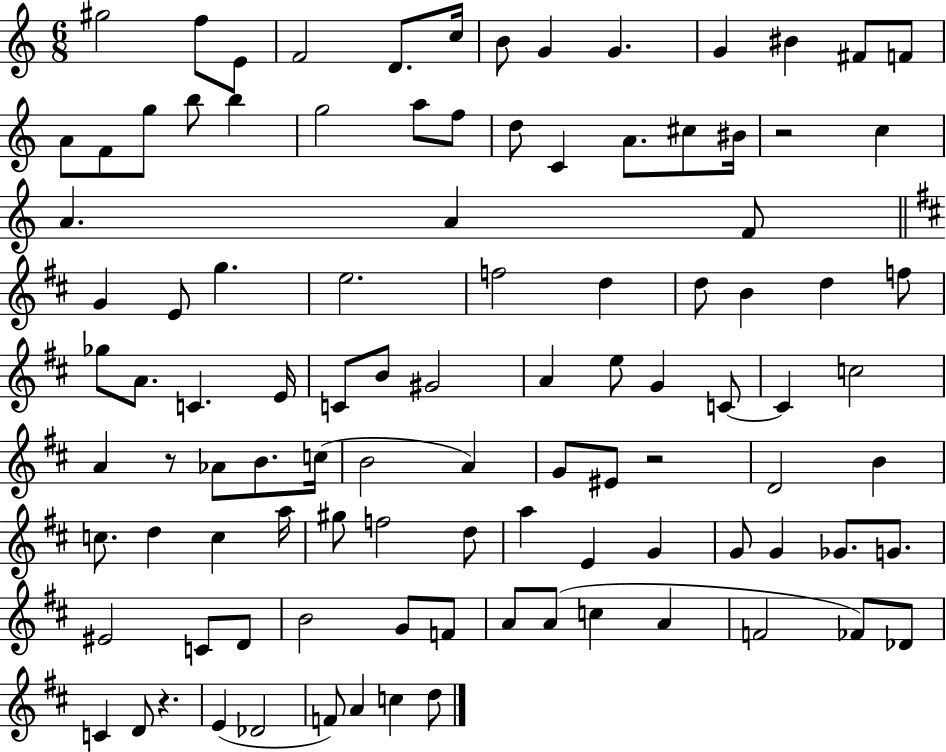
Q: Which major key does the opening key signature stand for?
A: C major